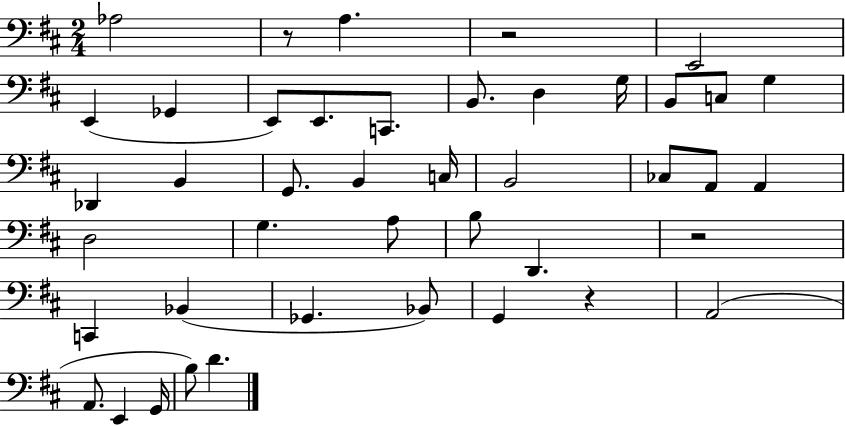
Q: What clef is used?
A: bass